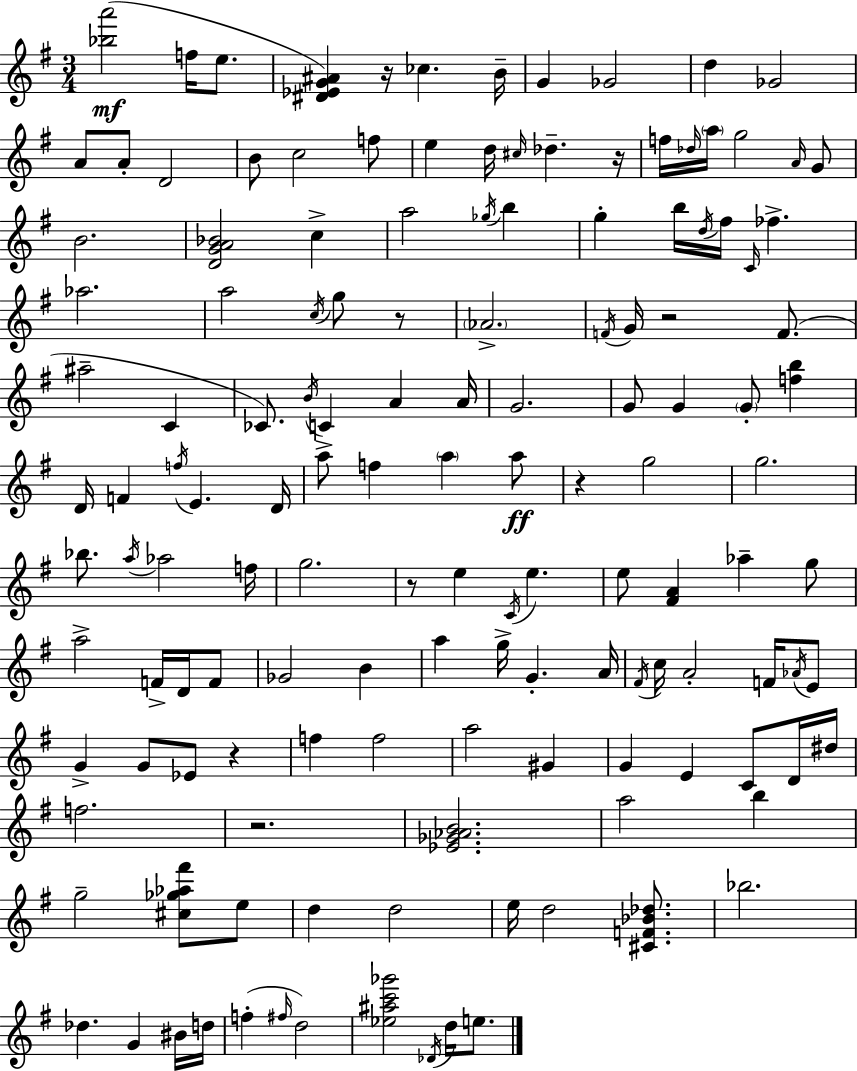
[Bb5,A6]/h F5/s E5/e. [D#4,Eb4,G4,A#4]/q R/s Cb5/q. B4/s G4/q Gb4/h D5/q Gb4/h A4/e A4/e D4/h B4/e C5/h F5/e E5/q D5/s {C#5/s} Db5/q. R/s F5/s {Db5/s} A5/s G5/h {A4/s} G4/e B4/h. [D4,G4,A4,Bb4]/h C5/q A5/h {Gb5/s} B5/q G5/q B5/s {D5/s} F#5/s {C4/s} Fb5/q. Ab5/h. A5/h {C5/s} G5/e R/e Ab4/h. {F4/s} G4/s R/h F4/e. A#5/h C4/q Cb4/e. {B4/s} C4/q A4/q A4/s G4/h. G4/e G4/q G4/e [F5,B5]/q D4/s F4/q {F5/s} E4/q. D4/s A5/e F5/q A5/q A5/e R/q G5/h G5/h. Bb5/e. {A5/s} Ab5/h F5/s G5/h. R/e E5/q {C4/s} E5/q. E5/e [F#4,A4]/q Ab5/q G5/e A5/h F4/s D4/s F4/e Gb4/h B4/q A5/q G5/s G4/q. A4/s {F#4/s} C5/s A4/h F4/s {Ab4/s} E4/e G4/q G4/e Eb4/e R/q F5/q F5/h A5/h G#4/q G4/q E4/q C4/e D4/s D#5/s F5/h. R/h. [Eb4,Gb4,Ab4,B4]/h. A5/h B5/q G5/h [C#5,Gb5,Ab5,F#6]/e E5/e D5/q D5/h E5/s D5/h [C#4,F4,Bb4,Db5]/e. Bb5/h. Db5/q. G4/q B#4/s D5/s F5/q {F#5/s} D5/h [Eb5,A#5,C6,Gb6]/h {Db4/s} D5/s E5/e.